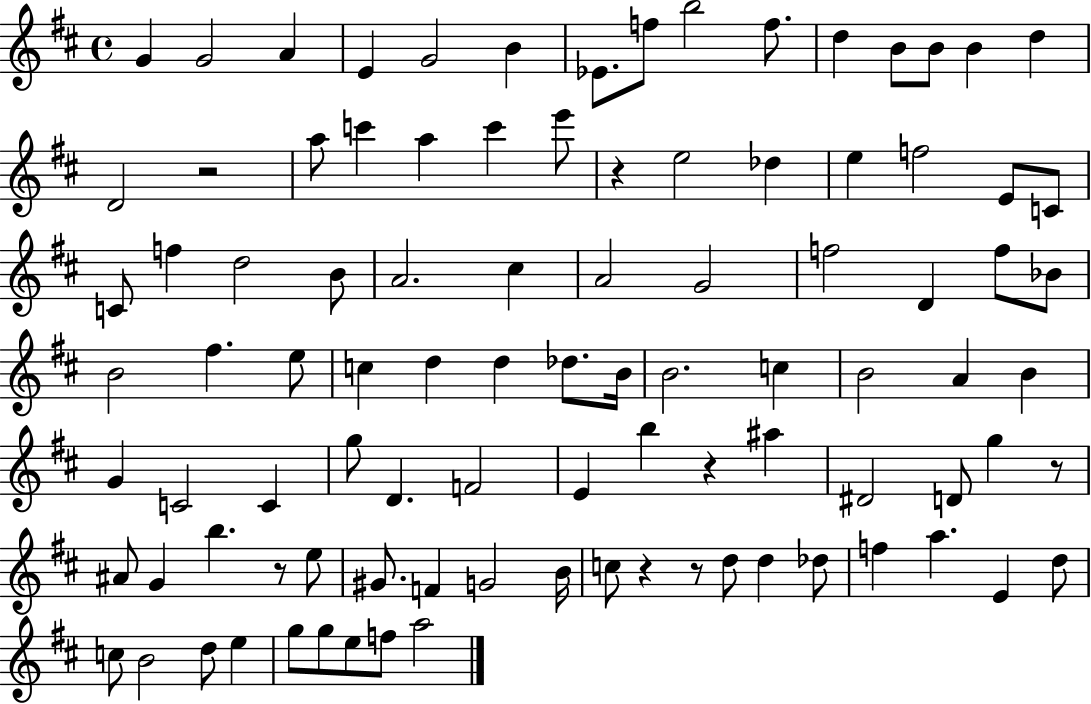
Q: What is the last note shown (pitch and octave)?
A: A5